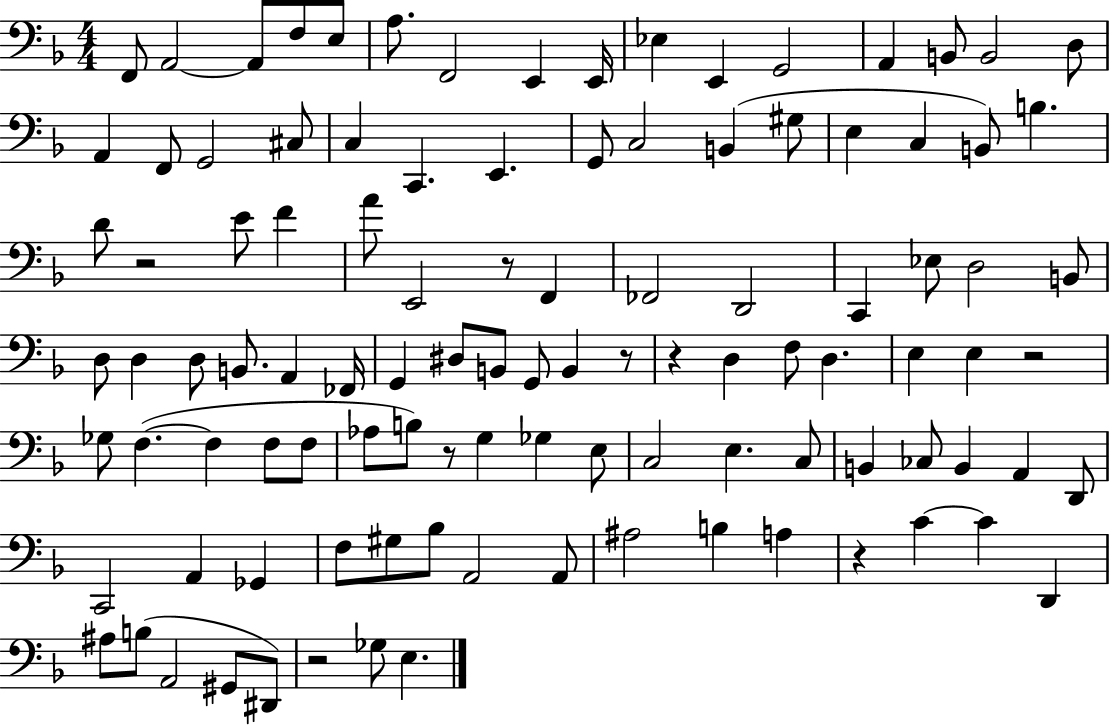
X:1
T:
M:4/4
L:1/8
K:F clef=bass
F,, A,,4- A,, F, E, | A,3/2 F,,4 E,,2 E,,/2 | _E,2 =E,,2 G,,4 | A,,2 =B,, =B,,4 D, |
A,,2 F,, G,,4 ^C, | C,2 C,,3 E,,3 | G,, C,4 (=B,,2 ^G, | E,2 C,2 =B,,) =B,3 |
D z4 E F2 | A E,,4 z F,,2 | _F,,4 D,,4 | C,,2 _E, D,4 =B,, |
D, D,2 D, =B,,3/2 A,,2 _F,,/2 | G,,2 ^D, =B,, G,, =B,,2 z | z2 D,2 F, D,3 | E,2 E,2 z4 |
_G, (F,3- F,2 F, F, | _A, =B,) z G,2 _G,2 E, | C,4 E,3 C, | =B,,2 _C, =B,,2 A,,2 D,, |
C,,4 A,,2 _G,,2 | F, ^G, B, A,,4 A,, | ^A,4 =B,2 =A,2 | z2 C2- C2 D,,2 |
^A, (=B, =A,,4 ^G,, ^D,,) | z4 _G, E,3 |]